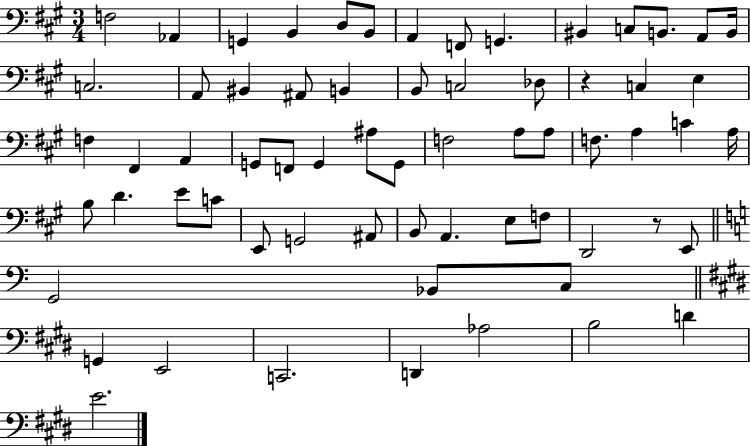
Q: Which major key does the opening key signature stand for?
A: A major